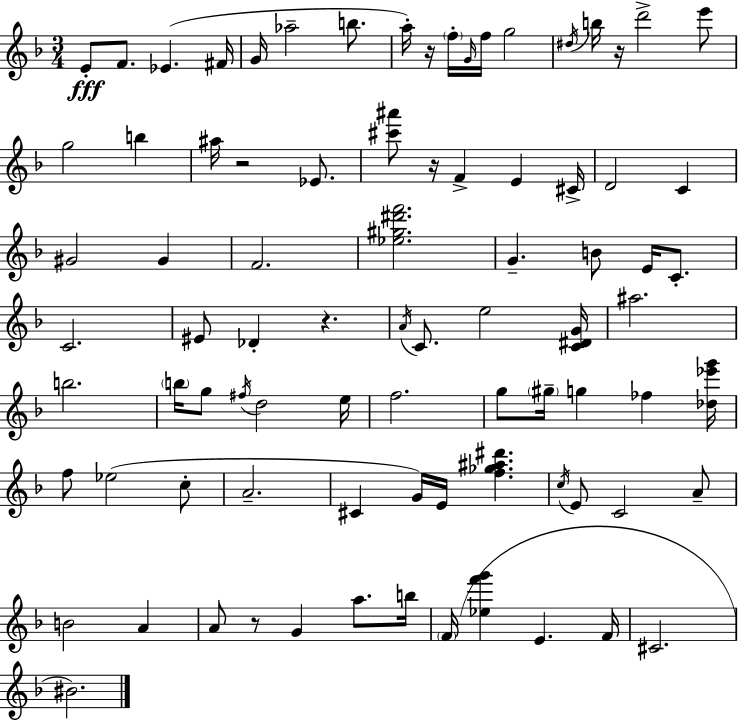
{
  \clef treble
  \numericTimeSignature
  \time 3/4
  \key f \major
  e'8-.\fff f'8. ees'4.( fis'16 | g'16 aes''2-- b''8. | a''16-.) r16 \parenthesize f''16-. \grace { g'16 } f''16 g''2 | \acciaccatura { dis''16 } b''16 r16 d'''2-> e'''8 | \break g''2 b''4 | ais''16 r2 ees'8. | <cis''' ais'''>8 r16 f'4-> e'4 cis'16-> | d'2 c'4 | \break gis'2 gis'4 | f'2. | <ees'' gis'' dis''' f'''>2. | g'4.-- b'8 e'16 c'8.-. | \break c'2. | eis'8 des'4-. r4. | \acciaccatura { a'16 } c'8. e''2 <c' dis' g'>16 | ais''2. | \break b''2. | \parenthesize b''16 g''8 \acciaccatura { fis''16 } d''2 e''16 | f''2. | g''8 \parenthesize gis''16-- g''4 fes''4 <des'' ees''' g'''>16 | \break f''8 ees''2( c''8-. | a'2.-- | cis'4 g'16) e'16 <f'' ges'' ais'' dis'''>4. | \acciaccatura { c''16 } e'8 c'2 a'8-- | \break b'2 a'4 | a'8 r8 g'4 a''8. b''16 | \parenthesize f'16( <ees'' f''' g'''>4 e'4. f'16 | cis'2. | \break bis'2.) | \bar "|."
}